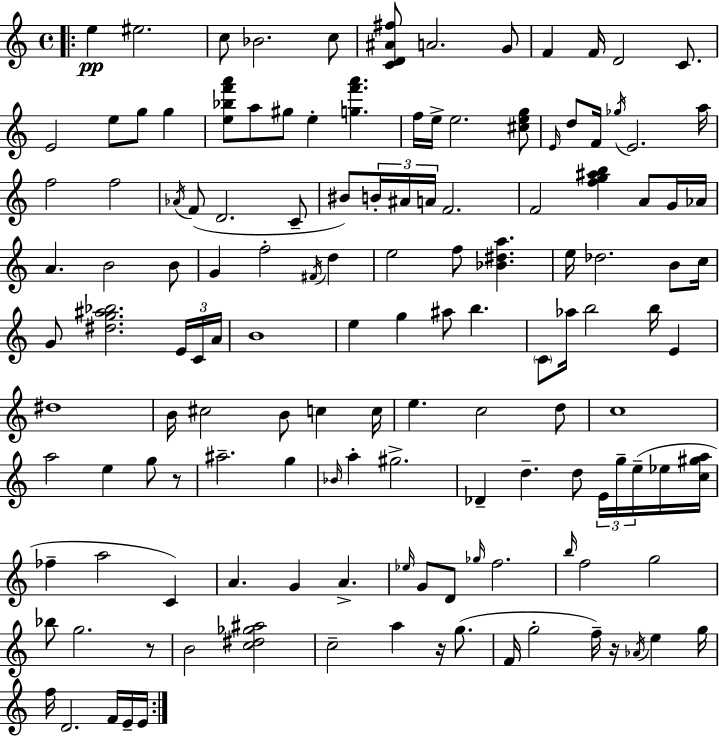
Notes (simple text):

E5/q E#5/h. C5/e Bb4/h. C5/e [C4,D4,A#4,F#5]/e A4/h. G4/e F4/q F4/s D4/h C4/e. E4/h E5/e G5/e G5/q [E5,Bb5,F6,A6]/e A5/e G#5/e E5/q [G5,F6,A6]/q. F5/s E5/s E5/h. [C#5,E5,G5]/e {E4/s} D5/e F4/s {Gb5/s} E4/h. A5/s F5/h F5/h {Ab4/s} F4/e D4/h. C4/e B#4/e 3(B4/s A#4/s A4/s) F4/h. F4/h [F5,G5,A#5,B5]/q A4/e G4/s Ab4/s A4/q. B4/h B4/e G4/q F5/h {F#4/s} D5/q E5/h F5/e [Bb4,D#5,A5]/q. E5/s Db5/h. B4/e C5/s G4/e [D#5,G5,A#5,Bb5]/h. 3(E4/s C4/s A4/s) B4/w E5/q G5/q A#5/e B5/q. C4/e Ab5/s B5/h B5/s E4/q D#5/w B4/s C#5/h B4/e C5/q C5/s E5/q. C5/h D5/e C5/w A5/h E5/q G5/e R/e A#5/h. G5/q {Bb4/s} A5/q G#5/h. Db4/q D5/q. D5/e 3(E4/s G5/s E5/s) Eb5/s [C5,G#5,A5]/s Fb5/q A5/h C4/q A4/q. G4/q A4/q. {Eb5/s} G4/e D4/e {Gb5/s} F5/h. {B5/s} F5/h G5/h Bb5/e G5/h. R/e B4/h [C5,D#5,Gb5,A#5]/h C5/h A5/q R/s G5/e. F4/s G5/h F5/s R/s {Ab4/s} E5/q G5/s F5/s D4/h. F4/s E4/s E4/s